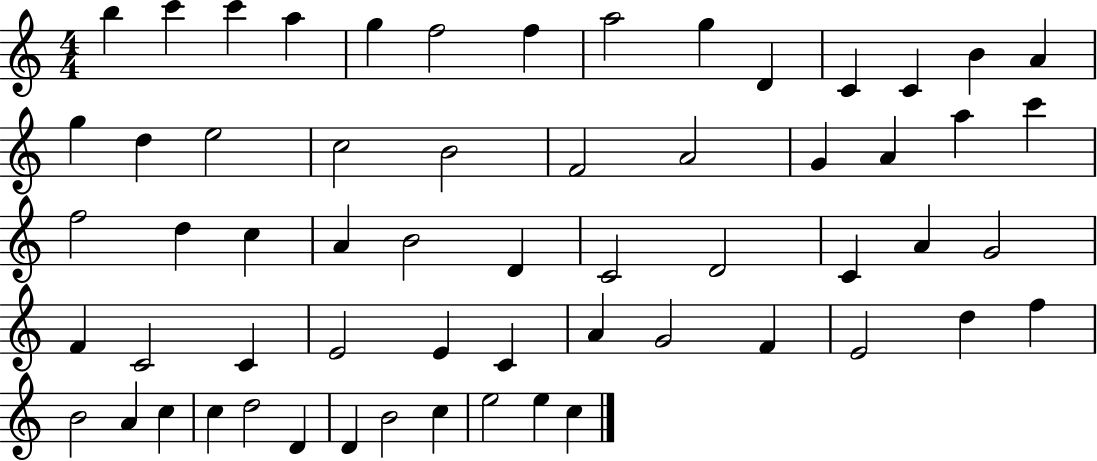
X:1
T:
M:4/4
L:1/8
K:C
b2 c'2 c'2 a2 | g2 f4 f2 | a4 g2 D2 | C2 C2 B2 A2 |
g2 d2 e4 | c4 B4 | F4 A4 | G2 A2 a2 c'2 |
f4 d2 c2 | A2 B4 D2 | C4 D4 | C2 A2 G4 |
F2 C4 C2 | E4 E2 C2 | A2 G4 F2 | E4 d2 f2 |
B4 A2 c2 | c2 d4 D2 | D2 B4 c2 | e4 e2 c2 |]